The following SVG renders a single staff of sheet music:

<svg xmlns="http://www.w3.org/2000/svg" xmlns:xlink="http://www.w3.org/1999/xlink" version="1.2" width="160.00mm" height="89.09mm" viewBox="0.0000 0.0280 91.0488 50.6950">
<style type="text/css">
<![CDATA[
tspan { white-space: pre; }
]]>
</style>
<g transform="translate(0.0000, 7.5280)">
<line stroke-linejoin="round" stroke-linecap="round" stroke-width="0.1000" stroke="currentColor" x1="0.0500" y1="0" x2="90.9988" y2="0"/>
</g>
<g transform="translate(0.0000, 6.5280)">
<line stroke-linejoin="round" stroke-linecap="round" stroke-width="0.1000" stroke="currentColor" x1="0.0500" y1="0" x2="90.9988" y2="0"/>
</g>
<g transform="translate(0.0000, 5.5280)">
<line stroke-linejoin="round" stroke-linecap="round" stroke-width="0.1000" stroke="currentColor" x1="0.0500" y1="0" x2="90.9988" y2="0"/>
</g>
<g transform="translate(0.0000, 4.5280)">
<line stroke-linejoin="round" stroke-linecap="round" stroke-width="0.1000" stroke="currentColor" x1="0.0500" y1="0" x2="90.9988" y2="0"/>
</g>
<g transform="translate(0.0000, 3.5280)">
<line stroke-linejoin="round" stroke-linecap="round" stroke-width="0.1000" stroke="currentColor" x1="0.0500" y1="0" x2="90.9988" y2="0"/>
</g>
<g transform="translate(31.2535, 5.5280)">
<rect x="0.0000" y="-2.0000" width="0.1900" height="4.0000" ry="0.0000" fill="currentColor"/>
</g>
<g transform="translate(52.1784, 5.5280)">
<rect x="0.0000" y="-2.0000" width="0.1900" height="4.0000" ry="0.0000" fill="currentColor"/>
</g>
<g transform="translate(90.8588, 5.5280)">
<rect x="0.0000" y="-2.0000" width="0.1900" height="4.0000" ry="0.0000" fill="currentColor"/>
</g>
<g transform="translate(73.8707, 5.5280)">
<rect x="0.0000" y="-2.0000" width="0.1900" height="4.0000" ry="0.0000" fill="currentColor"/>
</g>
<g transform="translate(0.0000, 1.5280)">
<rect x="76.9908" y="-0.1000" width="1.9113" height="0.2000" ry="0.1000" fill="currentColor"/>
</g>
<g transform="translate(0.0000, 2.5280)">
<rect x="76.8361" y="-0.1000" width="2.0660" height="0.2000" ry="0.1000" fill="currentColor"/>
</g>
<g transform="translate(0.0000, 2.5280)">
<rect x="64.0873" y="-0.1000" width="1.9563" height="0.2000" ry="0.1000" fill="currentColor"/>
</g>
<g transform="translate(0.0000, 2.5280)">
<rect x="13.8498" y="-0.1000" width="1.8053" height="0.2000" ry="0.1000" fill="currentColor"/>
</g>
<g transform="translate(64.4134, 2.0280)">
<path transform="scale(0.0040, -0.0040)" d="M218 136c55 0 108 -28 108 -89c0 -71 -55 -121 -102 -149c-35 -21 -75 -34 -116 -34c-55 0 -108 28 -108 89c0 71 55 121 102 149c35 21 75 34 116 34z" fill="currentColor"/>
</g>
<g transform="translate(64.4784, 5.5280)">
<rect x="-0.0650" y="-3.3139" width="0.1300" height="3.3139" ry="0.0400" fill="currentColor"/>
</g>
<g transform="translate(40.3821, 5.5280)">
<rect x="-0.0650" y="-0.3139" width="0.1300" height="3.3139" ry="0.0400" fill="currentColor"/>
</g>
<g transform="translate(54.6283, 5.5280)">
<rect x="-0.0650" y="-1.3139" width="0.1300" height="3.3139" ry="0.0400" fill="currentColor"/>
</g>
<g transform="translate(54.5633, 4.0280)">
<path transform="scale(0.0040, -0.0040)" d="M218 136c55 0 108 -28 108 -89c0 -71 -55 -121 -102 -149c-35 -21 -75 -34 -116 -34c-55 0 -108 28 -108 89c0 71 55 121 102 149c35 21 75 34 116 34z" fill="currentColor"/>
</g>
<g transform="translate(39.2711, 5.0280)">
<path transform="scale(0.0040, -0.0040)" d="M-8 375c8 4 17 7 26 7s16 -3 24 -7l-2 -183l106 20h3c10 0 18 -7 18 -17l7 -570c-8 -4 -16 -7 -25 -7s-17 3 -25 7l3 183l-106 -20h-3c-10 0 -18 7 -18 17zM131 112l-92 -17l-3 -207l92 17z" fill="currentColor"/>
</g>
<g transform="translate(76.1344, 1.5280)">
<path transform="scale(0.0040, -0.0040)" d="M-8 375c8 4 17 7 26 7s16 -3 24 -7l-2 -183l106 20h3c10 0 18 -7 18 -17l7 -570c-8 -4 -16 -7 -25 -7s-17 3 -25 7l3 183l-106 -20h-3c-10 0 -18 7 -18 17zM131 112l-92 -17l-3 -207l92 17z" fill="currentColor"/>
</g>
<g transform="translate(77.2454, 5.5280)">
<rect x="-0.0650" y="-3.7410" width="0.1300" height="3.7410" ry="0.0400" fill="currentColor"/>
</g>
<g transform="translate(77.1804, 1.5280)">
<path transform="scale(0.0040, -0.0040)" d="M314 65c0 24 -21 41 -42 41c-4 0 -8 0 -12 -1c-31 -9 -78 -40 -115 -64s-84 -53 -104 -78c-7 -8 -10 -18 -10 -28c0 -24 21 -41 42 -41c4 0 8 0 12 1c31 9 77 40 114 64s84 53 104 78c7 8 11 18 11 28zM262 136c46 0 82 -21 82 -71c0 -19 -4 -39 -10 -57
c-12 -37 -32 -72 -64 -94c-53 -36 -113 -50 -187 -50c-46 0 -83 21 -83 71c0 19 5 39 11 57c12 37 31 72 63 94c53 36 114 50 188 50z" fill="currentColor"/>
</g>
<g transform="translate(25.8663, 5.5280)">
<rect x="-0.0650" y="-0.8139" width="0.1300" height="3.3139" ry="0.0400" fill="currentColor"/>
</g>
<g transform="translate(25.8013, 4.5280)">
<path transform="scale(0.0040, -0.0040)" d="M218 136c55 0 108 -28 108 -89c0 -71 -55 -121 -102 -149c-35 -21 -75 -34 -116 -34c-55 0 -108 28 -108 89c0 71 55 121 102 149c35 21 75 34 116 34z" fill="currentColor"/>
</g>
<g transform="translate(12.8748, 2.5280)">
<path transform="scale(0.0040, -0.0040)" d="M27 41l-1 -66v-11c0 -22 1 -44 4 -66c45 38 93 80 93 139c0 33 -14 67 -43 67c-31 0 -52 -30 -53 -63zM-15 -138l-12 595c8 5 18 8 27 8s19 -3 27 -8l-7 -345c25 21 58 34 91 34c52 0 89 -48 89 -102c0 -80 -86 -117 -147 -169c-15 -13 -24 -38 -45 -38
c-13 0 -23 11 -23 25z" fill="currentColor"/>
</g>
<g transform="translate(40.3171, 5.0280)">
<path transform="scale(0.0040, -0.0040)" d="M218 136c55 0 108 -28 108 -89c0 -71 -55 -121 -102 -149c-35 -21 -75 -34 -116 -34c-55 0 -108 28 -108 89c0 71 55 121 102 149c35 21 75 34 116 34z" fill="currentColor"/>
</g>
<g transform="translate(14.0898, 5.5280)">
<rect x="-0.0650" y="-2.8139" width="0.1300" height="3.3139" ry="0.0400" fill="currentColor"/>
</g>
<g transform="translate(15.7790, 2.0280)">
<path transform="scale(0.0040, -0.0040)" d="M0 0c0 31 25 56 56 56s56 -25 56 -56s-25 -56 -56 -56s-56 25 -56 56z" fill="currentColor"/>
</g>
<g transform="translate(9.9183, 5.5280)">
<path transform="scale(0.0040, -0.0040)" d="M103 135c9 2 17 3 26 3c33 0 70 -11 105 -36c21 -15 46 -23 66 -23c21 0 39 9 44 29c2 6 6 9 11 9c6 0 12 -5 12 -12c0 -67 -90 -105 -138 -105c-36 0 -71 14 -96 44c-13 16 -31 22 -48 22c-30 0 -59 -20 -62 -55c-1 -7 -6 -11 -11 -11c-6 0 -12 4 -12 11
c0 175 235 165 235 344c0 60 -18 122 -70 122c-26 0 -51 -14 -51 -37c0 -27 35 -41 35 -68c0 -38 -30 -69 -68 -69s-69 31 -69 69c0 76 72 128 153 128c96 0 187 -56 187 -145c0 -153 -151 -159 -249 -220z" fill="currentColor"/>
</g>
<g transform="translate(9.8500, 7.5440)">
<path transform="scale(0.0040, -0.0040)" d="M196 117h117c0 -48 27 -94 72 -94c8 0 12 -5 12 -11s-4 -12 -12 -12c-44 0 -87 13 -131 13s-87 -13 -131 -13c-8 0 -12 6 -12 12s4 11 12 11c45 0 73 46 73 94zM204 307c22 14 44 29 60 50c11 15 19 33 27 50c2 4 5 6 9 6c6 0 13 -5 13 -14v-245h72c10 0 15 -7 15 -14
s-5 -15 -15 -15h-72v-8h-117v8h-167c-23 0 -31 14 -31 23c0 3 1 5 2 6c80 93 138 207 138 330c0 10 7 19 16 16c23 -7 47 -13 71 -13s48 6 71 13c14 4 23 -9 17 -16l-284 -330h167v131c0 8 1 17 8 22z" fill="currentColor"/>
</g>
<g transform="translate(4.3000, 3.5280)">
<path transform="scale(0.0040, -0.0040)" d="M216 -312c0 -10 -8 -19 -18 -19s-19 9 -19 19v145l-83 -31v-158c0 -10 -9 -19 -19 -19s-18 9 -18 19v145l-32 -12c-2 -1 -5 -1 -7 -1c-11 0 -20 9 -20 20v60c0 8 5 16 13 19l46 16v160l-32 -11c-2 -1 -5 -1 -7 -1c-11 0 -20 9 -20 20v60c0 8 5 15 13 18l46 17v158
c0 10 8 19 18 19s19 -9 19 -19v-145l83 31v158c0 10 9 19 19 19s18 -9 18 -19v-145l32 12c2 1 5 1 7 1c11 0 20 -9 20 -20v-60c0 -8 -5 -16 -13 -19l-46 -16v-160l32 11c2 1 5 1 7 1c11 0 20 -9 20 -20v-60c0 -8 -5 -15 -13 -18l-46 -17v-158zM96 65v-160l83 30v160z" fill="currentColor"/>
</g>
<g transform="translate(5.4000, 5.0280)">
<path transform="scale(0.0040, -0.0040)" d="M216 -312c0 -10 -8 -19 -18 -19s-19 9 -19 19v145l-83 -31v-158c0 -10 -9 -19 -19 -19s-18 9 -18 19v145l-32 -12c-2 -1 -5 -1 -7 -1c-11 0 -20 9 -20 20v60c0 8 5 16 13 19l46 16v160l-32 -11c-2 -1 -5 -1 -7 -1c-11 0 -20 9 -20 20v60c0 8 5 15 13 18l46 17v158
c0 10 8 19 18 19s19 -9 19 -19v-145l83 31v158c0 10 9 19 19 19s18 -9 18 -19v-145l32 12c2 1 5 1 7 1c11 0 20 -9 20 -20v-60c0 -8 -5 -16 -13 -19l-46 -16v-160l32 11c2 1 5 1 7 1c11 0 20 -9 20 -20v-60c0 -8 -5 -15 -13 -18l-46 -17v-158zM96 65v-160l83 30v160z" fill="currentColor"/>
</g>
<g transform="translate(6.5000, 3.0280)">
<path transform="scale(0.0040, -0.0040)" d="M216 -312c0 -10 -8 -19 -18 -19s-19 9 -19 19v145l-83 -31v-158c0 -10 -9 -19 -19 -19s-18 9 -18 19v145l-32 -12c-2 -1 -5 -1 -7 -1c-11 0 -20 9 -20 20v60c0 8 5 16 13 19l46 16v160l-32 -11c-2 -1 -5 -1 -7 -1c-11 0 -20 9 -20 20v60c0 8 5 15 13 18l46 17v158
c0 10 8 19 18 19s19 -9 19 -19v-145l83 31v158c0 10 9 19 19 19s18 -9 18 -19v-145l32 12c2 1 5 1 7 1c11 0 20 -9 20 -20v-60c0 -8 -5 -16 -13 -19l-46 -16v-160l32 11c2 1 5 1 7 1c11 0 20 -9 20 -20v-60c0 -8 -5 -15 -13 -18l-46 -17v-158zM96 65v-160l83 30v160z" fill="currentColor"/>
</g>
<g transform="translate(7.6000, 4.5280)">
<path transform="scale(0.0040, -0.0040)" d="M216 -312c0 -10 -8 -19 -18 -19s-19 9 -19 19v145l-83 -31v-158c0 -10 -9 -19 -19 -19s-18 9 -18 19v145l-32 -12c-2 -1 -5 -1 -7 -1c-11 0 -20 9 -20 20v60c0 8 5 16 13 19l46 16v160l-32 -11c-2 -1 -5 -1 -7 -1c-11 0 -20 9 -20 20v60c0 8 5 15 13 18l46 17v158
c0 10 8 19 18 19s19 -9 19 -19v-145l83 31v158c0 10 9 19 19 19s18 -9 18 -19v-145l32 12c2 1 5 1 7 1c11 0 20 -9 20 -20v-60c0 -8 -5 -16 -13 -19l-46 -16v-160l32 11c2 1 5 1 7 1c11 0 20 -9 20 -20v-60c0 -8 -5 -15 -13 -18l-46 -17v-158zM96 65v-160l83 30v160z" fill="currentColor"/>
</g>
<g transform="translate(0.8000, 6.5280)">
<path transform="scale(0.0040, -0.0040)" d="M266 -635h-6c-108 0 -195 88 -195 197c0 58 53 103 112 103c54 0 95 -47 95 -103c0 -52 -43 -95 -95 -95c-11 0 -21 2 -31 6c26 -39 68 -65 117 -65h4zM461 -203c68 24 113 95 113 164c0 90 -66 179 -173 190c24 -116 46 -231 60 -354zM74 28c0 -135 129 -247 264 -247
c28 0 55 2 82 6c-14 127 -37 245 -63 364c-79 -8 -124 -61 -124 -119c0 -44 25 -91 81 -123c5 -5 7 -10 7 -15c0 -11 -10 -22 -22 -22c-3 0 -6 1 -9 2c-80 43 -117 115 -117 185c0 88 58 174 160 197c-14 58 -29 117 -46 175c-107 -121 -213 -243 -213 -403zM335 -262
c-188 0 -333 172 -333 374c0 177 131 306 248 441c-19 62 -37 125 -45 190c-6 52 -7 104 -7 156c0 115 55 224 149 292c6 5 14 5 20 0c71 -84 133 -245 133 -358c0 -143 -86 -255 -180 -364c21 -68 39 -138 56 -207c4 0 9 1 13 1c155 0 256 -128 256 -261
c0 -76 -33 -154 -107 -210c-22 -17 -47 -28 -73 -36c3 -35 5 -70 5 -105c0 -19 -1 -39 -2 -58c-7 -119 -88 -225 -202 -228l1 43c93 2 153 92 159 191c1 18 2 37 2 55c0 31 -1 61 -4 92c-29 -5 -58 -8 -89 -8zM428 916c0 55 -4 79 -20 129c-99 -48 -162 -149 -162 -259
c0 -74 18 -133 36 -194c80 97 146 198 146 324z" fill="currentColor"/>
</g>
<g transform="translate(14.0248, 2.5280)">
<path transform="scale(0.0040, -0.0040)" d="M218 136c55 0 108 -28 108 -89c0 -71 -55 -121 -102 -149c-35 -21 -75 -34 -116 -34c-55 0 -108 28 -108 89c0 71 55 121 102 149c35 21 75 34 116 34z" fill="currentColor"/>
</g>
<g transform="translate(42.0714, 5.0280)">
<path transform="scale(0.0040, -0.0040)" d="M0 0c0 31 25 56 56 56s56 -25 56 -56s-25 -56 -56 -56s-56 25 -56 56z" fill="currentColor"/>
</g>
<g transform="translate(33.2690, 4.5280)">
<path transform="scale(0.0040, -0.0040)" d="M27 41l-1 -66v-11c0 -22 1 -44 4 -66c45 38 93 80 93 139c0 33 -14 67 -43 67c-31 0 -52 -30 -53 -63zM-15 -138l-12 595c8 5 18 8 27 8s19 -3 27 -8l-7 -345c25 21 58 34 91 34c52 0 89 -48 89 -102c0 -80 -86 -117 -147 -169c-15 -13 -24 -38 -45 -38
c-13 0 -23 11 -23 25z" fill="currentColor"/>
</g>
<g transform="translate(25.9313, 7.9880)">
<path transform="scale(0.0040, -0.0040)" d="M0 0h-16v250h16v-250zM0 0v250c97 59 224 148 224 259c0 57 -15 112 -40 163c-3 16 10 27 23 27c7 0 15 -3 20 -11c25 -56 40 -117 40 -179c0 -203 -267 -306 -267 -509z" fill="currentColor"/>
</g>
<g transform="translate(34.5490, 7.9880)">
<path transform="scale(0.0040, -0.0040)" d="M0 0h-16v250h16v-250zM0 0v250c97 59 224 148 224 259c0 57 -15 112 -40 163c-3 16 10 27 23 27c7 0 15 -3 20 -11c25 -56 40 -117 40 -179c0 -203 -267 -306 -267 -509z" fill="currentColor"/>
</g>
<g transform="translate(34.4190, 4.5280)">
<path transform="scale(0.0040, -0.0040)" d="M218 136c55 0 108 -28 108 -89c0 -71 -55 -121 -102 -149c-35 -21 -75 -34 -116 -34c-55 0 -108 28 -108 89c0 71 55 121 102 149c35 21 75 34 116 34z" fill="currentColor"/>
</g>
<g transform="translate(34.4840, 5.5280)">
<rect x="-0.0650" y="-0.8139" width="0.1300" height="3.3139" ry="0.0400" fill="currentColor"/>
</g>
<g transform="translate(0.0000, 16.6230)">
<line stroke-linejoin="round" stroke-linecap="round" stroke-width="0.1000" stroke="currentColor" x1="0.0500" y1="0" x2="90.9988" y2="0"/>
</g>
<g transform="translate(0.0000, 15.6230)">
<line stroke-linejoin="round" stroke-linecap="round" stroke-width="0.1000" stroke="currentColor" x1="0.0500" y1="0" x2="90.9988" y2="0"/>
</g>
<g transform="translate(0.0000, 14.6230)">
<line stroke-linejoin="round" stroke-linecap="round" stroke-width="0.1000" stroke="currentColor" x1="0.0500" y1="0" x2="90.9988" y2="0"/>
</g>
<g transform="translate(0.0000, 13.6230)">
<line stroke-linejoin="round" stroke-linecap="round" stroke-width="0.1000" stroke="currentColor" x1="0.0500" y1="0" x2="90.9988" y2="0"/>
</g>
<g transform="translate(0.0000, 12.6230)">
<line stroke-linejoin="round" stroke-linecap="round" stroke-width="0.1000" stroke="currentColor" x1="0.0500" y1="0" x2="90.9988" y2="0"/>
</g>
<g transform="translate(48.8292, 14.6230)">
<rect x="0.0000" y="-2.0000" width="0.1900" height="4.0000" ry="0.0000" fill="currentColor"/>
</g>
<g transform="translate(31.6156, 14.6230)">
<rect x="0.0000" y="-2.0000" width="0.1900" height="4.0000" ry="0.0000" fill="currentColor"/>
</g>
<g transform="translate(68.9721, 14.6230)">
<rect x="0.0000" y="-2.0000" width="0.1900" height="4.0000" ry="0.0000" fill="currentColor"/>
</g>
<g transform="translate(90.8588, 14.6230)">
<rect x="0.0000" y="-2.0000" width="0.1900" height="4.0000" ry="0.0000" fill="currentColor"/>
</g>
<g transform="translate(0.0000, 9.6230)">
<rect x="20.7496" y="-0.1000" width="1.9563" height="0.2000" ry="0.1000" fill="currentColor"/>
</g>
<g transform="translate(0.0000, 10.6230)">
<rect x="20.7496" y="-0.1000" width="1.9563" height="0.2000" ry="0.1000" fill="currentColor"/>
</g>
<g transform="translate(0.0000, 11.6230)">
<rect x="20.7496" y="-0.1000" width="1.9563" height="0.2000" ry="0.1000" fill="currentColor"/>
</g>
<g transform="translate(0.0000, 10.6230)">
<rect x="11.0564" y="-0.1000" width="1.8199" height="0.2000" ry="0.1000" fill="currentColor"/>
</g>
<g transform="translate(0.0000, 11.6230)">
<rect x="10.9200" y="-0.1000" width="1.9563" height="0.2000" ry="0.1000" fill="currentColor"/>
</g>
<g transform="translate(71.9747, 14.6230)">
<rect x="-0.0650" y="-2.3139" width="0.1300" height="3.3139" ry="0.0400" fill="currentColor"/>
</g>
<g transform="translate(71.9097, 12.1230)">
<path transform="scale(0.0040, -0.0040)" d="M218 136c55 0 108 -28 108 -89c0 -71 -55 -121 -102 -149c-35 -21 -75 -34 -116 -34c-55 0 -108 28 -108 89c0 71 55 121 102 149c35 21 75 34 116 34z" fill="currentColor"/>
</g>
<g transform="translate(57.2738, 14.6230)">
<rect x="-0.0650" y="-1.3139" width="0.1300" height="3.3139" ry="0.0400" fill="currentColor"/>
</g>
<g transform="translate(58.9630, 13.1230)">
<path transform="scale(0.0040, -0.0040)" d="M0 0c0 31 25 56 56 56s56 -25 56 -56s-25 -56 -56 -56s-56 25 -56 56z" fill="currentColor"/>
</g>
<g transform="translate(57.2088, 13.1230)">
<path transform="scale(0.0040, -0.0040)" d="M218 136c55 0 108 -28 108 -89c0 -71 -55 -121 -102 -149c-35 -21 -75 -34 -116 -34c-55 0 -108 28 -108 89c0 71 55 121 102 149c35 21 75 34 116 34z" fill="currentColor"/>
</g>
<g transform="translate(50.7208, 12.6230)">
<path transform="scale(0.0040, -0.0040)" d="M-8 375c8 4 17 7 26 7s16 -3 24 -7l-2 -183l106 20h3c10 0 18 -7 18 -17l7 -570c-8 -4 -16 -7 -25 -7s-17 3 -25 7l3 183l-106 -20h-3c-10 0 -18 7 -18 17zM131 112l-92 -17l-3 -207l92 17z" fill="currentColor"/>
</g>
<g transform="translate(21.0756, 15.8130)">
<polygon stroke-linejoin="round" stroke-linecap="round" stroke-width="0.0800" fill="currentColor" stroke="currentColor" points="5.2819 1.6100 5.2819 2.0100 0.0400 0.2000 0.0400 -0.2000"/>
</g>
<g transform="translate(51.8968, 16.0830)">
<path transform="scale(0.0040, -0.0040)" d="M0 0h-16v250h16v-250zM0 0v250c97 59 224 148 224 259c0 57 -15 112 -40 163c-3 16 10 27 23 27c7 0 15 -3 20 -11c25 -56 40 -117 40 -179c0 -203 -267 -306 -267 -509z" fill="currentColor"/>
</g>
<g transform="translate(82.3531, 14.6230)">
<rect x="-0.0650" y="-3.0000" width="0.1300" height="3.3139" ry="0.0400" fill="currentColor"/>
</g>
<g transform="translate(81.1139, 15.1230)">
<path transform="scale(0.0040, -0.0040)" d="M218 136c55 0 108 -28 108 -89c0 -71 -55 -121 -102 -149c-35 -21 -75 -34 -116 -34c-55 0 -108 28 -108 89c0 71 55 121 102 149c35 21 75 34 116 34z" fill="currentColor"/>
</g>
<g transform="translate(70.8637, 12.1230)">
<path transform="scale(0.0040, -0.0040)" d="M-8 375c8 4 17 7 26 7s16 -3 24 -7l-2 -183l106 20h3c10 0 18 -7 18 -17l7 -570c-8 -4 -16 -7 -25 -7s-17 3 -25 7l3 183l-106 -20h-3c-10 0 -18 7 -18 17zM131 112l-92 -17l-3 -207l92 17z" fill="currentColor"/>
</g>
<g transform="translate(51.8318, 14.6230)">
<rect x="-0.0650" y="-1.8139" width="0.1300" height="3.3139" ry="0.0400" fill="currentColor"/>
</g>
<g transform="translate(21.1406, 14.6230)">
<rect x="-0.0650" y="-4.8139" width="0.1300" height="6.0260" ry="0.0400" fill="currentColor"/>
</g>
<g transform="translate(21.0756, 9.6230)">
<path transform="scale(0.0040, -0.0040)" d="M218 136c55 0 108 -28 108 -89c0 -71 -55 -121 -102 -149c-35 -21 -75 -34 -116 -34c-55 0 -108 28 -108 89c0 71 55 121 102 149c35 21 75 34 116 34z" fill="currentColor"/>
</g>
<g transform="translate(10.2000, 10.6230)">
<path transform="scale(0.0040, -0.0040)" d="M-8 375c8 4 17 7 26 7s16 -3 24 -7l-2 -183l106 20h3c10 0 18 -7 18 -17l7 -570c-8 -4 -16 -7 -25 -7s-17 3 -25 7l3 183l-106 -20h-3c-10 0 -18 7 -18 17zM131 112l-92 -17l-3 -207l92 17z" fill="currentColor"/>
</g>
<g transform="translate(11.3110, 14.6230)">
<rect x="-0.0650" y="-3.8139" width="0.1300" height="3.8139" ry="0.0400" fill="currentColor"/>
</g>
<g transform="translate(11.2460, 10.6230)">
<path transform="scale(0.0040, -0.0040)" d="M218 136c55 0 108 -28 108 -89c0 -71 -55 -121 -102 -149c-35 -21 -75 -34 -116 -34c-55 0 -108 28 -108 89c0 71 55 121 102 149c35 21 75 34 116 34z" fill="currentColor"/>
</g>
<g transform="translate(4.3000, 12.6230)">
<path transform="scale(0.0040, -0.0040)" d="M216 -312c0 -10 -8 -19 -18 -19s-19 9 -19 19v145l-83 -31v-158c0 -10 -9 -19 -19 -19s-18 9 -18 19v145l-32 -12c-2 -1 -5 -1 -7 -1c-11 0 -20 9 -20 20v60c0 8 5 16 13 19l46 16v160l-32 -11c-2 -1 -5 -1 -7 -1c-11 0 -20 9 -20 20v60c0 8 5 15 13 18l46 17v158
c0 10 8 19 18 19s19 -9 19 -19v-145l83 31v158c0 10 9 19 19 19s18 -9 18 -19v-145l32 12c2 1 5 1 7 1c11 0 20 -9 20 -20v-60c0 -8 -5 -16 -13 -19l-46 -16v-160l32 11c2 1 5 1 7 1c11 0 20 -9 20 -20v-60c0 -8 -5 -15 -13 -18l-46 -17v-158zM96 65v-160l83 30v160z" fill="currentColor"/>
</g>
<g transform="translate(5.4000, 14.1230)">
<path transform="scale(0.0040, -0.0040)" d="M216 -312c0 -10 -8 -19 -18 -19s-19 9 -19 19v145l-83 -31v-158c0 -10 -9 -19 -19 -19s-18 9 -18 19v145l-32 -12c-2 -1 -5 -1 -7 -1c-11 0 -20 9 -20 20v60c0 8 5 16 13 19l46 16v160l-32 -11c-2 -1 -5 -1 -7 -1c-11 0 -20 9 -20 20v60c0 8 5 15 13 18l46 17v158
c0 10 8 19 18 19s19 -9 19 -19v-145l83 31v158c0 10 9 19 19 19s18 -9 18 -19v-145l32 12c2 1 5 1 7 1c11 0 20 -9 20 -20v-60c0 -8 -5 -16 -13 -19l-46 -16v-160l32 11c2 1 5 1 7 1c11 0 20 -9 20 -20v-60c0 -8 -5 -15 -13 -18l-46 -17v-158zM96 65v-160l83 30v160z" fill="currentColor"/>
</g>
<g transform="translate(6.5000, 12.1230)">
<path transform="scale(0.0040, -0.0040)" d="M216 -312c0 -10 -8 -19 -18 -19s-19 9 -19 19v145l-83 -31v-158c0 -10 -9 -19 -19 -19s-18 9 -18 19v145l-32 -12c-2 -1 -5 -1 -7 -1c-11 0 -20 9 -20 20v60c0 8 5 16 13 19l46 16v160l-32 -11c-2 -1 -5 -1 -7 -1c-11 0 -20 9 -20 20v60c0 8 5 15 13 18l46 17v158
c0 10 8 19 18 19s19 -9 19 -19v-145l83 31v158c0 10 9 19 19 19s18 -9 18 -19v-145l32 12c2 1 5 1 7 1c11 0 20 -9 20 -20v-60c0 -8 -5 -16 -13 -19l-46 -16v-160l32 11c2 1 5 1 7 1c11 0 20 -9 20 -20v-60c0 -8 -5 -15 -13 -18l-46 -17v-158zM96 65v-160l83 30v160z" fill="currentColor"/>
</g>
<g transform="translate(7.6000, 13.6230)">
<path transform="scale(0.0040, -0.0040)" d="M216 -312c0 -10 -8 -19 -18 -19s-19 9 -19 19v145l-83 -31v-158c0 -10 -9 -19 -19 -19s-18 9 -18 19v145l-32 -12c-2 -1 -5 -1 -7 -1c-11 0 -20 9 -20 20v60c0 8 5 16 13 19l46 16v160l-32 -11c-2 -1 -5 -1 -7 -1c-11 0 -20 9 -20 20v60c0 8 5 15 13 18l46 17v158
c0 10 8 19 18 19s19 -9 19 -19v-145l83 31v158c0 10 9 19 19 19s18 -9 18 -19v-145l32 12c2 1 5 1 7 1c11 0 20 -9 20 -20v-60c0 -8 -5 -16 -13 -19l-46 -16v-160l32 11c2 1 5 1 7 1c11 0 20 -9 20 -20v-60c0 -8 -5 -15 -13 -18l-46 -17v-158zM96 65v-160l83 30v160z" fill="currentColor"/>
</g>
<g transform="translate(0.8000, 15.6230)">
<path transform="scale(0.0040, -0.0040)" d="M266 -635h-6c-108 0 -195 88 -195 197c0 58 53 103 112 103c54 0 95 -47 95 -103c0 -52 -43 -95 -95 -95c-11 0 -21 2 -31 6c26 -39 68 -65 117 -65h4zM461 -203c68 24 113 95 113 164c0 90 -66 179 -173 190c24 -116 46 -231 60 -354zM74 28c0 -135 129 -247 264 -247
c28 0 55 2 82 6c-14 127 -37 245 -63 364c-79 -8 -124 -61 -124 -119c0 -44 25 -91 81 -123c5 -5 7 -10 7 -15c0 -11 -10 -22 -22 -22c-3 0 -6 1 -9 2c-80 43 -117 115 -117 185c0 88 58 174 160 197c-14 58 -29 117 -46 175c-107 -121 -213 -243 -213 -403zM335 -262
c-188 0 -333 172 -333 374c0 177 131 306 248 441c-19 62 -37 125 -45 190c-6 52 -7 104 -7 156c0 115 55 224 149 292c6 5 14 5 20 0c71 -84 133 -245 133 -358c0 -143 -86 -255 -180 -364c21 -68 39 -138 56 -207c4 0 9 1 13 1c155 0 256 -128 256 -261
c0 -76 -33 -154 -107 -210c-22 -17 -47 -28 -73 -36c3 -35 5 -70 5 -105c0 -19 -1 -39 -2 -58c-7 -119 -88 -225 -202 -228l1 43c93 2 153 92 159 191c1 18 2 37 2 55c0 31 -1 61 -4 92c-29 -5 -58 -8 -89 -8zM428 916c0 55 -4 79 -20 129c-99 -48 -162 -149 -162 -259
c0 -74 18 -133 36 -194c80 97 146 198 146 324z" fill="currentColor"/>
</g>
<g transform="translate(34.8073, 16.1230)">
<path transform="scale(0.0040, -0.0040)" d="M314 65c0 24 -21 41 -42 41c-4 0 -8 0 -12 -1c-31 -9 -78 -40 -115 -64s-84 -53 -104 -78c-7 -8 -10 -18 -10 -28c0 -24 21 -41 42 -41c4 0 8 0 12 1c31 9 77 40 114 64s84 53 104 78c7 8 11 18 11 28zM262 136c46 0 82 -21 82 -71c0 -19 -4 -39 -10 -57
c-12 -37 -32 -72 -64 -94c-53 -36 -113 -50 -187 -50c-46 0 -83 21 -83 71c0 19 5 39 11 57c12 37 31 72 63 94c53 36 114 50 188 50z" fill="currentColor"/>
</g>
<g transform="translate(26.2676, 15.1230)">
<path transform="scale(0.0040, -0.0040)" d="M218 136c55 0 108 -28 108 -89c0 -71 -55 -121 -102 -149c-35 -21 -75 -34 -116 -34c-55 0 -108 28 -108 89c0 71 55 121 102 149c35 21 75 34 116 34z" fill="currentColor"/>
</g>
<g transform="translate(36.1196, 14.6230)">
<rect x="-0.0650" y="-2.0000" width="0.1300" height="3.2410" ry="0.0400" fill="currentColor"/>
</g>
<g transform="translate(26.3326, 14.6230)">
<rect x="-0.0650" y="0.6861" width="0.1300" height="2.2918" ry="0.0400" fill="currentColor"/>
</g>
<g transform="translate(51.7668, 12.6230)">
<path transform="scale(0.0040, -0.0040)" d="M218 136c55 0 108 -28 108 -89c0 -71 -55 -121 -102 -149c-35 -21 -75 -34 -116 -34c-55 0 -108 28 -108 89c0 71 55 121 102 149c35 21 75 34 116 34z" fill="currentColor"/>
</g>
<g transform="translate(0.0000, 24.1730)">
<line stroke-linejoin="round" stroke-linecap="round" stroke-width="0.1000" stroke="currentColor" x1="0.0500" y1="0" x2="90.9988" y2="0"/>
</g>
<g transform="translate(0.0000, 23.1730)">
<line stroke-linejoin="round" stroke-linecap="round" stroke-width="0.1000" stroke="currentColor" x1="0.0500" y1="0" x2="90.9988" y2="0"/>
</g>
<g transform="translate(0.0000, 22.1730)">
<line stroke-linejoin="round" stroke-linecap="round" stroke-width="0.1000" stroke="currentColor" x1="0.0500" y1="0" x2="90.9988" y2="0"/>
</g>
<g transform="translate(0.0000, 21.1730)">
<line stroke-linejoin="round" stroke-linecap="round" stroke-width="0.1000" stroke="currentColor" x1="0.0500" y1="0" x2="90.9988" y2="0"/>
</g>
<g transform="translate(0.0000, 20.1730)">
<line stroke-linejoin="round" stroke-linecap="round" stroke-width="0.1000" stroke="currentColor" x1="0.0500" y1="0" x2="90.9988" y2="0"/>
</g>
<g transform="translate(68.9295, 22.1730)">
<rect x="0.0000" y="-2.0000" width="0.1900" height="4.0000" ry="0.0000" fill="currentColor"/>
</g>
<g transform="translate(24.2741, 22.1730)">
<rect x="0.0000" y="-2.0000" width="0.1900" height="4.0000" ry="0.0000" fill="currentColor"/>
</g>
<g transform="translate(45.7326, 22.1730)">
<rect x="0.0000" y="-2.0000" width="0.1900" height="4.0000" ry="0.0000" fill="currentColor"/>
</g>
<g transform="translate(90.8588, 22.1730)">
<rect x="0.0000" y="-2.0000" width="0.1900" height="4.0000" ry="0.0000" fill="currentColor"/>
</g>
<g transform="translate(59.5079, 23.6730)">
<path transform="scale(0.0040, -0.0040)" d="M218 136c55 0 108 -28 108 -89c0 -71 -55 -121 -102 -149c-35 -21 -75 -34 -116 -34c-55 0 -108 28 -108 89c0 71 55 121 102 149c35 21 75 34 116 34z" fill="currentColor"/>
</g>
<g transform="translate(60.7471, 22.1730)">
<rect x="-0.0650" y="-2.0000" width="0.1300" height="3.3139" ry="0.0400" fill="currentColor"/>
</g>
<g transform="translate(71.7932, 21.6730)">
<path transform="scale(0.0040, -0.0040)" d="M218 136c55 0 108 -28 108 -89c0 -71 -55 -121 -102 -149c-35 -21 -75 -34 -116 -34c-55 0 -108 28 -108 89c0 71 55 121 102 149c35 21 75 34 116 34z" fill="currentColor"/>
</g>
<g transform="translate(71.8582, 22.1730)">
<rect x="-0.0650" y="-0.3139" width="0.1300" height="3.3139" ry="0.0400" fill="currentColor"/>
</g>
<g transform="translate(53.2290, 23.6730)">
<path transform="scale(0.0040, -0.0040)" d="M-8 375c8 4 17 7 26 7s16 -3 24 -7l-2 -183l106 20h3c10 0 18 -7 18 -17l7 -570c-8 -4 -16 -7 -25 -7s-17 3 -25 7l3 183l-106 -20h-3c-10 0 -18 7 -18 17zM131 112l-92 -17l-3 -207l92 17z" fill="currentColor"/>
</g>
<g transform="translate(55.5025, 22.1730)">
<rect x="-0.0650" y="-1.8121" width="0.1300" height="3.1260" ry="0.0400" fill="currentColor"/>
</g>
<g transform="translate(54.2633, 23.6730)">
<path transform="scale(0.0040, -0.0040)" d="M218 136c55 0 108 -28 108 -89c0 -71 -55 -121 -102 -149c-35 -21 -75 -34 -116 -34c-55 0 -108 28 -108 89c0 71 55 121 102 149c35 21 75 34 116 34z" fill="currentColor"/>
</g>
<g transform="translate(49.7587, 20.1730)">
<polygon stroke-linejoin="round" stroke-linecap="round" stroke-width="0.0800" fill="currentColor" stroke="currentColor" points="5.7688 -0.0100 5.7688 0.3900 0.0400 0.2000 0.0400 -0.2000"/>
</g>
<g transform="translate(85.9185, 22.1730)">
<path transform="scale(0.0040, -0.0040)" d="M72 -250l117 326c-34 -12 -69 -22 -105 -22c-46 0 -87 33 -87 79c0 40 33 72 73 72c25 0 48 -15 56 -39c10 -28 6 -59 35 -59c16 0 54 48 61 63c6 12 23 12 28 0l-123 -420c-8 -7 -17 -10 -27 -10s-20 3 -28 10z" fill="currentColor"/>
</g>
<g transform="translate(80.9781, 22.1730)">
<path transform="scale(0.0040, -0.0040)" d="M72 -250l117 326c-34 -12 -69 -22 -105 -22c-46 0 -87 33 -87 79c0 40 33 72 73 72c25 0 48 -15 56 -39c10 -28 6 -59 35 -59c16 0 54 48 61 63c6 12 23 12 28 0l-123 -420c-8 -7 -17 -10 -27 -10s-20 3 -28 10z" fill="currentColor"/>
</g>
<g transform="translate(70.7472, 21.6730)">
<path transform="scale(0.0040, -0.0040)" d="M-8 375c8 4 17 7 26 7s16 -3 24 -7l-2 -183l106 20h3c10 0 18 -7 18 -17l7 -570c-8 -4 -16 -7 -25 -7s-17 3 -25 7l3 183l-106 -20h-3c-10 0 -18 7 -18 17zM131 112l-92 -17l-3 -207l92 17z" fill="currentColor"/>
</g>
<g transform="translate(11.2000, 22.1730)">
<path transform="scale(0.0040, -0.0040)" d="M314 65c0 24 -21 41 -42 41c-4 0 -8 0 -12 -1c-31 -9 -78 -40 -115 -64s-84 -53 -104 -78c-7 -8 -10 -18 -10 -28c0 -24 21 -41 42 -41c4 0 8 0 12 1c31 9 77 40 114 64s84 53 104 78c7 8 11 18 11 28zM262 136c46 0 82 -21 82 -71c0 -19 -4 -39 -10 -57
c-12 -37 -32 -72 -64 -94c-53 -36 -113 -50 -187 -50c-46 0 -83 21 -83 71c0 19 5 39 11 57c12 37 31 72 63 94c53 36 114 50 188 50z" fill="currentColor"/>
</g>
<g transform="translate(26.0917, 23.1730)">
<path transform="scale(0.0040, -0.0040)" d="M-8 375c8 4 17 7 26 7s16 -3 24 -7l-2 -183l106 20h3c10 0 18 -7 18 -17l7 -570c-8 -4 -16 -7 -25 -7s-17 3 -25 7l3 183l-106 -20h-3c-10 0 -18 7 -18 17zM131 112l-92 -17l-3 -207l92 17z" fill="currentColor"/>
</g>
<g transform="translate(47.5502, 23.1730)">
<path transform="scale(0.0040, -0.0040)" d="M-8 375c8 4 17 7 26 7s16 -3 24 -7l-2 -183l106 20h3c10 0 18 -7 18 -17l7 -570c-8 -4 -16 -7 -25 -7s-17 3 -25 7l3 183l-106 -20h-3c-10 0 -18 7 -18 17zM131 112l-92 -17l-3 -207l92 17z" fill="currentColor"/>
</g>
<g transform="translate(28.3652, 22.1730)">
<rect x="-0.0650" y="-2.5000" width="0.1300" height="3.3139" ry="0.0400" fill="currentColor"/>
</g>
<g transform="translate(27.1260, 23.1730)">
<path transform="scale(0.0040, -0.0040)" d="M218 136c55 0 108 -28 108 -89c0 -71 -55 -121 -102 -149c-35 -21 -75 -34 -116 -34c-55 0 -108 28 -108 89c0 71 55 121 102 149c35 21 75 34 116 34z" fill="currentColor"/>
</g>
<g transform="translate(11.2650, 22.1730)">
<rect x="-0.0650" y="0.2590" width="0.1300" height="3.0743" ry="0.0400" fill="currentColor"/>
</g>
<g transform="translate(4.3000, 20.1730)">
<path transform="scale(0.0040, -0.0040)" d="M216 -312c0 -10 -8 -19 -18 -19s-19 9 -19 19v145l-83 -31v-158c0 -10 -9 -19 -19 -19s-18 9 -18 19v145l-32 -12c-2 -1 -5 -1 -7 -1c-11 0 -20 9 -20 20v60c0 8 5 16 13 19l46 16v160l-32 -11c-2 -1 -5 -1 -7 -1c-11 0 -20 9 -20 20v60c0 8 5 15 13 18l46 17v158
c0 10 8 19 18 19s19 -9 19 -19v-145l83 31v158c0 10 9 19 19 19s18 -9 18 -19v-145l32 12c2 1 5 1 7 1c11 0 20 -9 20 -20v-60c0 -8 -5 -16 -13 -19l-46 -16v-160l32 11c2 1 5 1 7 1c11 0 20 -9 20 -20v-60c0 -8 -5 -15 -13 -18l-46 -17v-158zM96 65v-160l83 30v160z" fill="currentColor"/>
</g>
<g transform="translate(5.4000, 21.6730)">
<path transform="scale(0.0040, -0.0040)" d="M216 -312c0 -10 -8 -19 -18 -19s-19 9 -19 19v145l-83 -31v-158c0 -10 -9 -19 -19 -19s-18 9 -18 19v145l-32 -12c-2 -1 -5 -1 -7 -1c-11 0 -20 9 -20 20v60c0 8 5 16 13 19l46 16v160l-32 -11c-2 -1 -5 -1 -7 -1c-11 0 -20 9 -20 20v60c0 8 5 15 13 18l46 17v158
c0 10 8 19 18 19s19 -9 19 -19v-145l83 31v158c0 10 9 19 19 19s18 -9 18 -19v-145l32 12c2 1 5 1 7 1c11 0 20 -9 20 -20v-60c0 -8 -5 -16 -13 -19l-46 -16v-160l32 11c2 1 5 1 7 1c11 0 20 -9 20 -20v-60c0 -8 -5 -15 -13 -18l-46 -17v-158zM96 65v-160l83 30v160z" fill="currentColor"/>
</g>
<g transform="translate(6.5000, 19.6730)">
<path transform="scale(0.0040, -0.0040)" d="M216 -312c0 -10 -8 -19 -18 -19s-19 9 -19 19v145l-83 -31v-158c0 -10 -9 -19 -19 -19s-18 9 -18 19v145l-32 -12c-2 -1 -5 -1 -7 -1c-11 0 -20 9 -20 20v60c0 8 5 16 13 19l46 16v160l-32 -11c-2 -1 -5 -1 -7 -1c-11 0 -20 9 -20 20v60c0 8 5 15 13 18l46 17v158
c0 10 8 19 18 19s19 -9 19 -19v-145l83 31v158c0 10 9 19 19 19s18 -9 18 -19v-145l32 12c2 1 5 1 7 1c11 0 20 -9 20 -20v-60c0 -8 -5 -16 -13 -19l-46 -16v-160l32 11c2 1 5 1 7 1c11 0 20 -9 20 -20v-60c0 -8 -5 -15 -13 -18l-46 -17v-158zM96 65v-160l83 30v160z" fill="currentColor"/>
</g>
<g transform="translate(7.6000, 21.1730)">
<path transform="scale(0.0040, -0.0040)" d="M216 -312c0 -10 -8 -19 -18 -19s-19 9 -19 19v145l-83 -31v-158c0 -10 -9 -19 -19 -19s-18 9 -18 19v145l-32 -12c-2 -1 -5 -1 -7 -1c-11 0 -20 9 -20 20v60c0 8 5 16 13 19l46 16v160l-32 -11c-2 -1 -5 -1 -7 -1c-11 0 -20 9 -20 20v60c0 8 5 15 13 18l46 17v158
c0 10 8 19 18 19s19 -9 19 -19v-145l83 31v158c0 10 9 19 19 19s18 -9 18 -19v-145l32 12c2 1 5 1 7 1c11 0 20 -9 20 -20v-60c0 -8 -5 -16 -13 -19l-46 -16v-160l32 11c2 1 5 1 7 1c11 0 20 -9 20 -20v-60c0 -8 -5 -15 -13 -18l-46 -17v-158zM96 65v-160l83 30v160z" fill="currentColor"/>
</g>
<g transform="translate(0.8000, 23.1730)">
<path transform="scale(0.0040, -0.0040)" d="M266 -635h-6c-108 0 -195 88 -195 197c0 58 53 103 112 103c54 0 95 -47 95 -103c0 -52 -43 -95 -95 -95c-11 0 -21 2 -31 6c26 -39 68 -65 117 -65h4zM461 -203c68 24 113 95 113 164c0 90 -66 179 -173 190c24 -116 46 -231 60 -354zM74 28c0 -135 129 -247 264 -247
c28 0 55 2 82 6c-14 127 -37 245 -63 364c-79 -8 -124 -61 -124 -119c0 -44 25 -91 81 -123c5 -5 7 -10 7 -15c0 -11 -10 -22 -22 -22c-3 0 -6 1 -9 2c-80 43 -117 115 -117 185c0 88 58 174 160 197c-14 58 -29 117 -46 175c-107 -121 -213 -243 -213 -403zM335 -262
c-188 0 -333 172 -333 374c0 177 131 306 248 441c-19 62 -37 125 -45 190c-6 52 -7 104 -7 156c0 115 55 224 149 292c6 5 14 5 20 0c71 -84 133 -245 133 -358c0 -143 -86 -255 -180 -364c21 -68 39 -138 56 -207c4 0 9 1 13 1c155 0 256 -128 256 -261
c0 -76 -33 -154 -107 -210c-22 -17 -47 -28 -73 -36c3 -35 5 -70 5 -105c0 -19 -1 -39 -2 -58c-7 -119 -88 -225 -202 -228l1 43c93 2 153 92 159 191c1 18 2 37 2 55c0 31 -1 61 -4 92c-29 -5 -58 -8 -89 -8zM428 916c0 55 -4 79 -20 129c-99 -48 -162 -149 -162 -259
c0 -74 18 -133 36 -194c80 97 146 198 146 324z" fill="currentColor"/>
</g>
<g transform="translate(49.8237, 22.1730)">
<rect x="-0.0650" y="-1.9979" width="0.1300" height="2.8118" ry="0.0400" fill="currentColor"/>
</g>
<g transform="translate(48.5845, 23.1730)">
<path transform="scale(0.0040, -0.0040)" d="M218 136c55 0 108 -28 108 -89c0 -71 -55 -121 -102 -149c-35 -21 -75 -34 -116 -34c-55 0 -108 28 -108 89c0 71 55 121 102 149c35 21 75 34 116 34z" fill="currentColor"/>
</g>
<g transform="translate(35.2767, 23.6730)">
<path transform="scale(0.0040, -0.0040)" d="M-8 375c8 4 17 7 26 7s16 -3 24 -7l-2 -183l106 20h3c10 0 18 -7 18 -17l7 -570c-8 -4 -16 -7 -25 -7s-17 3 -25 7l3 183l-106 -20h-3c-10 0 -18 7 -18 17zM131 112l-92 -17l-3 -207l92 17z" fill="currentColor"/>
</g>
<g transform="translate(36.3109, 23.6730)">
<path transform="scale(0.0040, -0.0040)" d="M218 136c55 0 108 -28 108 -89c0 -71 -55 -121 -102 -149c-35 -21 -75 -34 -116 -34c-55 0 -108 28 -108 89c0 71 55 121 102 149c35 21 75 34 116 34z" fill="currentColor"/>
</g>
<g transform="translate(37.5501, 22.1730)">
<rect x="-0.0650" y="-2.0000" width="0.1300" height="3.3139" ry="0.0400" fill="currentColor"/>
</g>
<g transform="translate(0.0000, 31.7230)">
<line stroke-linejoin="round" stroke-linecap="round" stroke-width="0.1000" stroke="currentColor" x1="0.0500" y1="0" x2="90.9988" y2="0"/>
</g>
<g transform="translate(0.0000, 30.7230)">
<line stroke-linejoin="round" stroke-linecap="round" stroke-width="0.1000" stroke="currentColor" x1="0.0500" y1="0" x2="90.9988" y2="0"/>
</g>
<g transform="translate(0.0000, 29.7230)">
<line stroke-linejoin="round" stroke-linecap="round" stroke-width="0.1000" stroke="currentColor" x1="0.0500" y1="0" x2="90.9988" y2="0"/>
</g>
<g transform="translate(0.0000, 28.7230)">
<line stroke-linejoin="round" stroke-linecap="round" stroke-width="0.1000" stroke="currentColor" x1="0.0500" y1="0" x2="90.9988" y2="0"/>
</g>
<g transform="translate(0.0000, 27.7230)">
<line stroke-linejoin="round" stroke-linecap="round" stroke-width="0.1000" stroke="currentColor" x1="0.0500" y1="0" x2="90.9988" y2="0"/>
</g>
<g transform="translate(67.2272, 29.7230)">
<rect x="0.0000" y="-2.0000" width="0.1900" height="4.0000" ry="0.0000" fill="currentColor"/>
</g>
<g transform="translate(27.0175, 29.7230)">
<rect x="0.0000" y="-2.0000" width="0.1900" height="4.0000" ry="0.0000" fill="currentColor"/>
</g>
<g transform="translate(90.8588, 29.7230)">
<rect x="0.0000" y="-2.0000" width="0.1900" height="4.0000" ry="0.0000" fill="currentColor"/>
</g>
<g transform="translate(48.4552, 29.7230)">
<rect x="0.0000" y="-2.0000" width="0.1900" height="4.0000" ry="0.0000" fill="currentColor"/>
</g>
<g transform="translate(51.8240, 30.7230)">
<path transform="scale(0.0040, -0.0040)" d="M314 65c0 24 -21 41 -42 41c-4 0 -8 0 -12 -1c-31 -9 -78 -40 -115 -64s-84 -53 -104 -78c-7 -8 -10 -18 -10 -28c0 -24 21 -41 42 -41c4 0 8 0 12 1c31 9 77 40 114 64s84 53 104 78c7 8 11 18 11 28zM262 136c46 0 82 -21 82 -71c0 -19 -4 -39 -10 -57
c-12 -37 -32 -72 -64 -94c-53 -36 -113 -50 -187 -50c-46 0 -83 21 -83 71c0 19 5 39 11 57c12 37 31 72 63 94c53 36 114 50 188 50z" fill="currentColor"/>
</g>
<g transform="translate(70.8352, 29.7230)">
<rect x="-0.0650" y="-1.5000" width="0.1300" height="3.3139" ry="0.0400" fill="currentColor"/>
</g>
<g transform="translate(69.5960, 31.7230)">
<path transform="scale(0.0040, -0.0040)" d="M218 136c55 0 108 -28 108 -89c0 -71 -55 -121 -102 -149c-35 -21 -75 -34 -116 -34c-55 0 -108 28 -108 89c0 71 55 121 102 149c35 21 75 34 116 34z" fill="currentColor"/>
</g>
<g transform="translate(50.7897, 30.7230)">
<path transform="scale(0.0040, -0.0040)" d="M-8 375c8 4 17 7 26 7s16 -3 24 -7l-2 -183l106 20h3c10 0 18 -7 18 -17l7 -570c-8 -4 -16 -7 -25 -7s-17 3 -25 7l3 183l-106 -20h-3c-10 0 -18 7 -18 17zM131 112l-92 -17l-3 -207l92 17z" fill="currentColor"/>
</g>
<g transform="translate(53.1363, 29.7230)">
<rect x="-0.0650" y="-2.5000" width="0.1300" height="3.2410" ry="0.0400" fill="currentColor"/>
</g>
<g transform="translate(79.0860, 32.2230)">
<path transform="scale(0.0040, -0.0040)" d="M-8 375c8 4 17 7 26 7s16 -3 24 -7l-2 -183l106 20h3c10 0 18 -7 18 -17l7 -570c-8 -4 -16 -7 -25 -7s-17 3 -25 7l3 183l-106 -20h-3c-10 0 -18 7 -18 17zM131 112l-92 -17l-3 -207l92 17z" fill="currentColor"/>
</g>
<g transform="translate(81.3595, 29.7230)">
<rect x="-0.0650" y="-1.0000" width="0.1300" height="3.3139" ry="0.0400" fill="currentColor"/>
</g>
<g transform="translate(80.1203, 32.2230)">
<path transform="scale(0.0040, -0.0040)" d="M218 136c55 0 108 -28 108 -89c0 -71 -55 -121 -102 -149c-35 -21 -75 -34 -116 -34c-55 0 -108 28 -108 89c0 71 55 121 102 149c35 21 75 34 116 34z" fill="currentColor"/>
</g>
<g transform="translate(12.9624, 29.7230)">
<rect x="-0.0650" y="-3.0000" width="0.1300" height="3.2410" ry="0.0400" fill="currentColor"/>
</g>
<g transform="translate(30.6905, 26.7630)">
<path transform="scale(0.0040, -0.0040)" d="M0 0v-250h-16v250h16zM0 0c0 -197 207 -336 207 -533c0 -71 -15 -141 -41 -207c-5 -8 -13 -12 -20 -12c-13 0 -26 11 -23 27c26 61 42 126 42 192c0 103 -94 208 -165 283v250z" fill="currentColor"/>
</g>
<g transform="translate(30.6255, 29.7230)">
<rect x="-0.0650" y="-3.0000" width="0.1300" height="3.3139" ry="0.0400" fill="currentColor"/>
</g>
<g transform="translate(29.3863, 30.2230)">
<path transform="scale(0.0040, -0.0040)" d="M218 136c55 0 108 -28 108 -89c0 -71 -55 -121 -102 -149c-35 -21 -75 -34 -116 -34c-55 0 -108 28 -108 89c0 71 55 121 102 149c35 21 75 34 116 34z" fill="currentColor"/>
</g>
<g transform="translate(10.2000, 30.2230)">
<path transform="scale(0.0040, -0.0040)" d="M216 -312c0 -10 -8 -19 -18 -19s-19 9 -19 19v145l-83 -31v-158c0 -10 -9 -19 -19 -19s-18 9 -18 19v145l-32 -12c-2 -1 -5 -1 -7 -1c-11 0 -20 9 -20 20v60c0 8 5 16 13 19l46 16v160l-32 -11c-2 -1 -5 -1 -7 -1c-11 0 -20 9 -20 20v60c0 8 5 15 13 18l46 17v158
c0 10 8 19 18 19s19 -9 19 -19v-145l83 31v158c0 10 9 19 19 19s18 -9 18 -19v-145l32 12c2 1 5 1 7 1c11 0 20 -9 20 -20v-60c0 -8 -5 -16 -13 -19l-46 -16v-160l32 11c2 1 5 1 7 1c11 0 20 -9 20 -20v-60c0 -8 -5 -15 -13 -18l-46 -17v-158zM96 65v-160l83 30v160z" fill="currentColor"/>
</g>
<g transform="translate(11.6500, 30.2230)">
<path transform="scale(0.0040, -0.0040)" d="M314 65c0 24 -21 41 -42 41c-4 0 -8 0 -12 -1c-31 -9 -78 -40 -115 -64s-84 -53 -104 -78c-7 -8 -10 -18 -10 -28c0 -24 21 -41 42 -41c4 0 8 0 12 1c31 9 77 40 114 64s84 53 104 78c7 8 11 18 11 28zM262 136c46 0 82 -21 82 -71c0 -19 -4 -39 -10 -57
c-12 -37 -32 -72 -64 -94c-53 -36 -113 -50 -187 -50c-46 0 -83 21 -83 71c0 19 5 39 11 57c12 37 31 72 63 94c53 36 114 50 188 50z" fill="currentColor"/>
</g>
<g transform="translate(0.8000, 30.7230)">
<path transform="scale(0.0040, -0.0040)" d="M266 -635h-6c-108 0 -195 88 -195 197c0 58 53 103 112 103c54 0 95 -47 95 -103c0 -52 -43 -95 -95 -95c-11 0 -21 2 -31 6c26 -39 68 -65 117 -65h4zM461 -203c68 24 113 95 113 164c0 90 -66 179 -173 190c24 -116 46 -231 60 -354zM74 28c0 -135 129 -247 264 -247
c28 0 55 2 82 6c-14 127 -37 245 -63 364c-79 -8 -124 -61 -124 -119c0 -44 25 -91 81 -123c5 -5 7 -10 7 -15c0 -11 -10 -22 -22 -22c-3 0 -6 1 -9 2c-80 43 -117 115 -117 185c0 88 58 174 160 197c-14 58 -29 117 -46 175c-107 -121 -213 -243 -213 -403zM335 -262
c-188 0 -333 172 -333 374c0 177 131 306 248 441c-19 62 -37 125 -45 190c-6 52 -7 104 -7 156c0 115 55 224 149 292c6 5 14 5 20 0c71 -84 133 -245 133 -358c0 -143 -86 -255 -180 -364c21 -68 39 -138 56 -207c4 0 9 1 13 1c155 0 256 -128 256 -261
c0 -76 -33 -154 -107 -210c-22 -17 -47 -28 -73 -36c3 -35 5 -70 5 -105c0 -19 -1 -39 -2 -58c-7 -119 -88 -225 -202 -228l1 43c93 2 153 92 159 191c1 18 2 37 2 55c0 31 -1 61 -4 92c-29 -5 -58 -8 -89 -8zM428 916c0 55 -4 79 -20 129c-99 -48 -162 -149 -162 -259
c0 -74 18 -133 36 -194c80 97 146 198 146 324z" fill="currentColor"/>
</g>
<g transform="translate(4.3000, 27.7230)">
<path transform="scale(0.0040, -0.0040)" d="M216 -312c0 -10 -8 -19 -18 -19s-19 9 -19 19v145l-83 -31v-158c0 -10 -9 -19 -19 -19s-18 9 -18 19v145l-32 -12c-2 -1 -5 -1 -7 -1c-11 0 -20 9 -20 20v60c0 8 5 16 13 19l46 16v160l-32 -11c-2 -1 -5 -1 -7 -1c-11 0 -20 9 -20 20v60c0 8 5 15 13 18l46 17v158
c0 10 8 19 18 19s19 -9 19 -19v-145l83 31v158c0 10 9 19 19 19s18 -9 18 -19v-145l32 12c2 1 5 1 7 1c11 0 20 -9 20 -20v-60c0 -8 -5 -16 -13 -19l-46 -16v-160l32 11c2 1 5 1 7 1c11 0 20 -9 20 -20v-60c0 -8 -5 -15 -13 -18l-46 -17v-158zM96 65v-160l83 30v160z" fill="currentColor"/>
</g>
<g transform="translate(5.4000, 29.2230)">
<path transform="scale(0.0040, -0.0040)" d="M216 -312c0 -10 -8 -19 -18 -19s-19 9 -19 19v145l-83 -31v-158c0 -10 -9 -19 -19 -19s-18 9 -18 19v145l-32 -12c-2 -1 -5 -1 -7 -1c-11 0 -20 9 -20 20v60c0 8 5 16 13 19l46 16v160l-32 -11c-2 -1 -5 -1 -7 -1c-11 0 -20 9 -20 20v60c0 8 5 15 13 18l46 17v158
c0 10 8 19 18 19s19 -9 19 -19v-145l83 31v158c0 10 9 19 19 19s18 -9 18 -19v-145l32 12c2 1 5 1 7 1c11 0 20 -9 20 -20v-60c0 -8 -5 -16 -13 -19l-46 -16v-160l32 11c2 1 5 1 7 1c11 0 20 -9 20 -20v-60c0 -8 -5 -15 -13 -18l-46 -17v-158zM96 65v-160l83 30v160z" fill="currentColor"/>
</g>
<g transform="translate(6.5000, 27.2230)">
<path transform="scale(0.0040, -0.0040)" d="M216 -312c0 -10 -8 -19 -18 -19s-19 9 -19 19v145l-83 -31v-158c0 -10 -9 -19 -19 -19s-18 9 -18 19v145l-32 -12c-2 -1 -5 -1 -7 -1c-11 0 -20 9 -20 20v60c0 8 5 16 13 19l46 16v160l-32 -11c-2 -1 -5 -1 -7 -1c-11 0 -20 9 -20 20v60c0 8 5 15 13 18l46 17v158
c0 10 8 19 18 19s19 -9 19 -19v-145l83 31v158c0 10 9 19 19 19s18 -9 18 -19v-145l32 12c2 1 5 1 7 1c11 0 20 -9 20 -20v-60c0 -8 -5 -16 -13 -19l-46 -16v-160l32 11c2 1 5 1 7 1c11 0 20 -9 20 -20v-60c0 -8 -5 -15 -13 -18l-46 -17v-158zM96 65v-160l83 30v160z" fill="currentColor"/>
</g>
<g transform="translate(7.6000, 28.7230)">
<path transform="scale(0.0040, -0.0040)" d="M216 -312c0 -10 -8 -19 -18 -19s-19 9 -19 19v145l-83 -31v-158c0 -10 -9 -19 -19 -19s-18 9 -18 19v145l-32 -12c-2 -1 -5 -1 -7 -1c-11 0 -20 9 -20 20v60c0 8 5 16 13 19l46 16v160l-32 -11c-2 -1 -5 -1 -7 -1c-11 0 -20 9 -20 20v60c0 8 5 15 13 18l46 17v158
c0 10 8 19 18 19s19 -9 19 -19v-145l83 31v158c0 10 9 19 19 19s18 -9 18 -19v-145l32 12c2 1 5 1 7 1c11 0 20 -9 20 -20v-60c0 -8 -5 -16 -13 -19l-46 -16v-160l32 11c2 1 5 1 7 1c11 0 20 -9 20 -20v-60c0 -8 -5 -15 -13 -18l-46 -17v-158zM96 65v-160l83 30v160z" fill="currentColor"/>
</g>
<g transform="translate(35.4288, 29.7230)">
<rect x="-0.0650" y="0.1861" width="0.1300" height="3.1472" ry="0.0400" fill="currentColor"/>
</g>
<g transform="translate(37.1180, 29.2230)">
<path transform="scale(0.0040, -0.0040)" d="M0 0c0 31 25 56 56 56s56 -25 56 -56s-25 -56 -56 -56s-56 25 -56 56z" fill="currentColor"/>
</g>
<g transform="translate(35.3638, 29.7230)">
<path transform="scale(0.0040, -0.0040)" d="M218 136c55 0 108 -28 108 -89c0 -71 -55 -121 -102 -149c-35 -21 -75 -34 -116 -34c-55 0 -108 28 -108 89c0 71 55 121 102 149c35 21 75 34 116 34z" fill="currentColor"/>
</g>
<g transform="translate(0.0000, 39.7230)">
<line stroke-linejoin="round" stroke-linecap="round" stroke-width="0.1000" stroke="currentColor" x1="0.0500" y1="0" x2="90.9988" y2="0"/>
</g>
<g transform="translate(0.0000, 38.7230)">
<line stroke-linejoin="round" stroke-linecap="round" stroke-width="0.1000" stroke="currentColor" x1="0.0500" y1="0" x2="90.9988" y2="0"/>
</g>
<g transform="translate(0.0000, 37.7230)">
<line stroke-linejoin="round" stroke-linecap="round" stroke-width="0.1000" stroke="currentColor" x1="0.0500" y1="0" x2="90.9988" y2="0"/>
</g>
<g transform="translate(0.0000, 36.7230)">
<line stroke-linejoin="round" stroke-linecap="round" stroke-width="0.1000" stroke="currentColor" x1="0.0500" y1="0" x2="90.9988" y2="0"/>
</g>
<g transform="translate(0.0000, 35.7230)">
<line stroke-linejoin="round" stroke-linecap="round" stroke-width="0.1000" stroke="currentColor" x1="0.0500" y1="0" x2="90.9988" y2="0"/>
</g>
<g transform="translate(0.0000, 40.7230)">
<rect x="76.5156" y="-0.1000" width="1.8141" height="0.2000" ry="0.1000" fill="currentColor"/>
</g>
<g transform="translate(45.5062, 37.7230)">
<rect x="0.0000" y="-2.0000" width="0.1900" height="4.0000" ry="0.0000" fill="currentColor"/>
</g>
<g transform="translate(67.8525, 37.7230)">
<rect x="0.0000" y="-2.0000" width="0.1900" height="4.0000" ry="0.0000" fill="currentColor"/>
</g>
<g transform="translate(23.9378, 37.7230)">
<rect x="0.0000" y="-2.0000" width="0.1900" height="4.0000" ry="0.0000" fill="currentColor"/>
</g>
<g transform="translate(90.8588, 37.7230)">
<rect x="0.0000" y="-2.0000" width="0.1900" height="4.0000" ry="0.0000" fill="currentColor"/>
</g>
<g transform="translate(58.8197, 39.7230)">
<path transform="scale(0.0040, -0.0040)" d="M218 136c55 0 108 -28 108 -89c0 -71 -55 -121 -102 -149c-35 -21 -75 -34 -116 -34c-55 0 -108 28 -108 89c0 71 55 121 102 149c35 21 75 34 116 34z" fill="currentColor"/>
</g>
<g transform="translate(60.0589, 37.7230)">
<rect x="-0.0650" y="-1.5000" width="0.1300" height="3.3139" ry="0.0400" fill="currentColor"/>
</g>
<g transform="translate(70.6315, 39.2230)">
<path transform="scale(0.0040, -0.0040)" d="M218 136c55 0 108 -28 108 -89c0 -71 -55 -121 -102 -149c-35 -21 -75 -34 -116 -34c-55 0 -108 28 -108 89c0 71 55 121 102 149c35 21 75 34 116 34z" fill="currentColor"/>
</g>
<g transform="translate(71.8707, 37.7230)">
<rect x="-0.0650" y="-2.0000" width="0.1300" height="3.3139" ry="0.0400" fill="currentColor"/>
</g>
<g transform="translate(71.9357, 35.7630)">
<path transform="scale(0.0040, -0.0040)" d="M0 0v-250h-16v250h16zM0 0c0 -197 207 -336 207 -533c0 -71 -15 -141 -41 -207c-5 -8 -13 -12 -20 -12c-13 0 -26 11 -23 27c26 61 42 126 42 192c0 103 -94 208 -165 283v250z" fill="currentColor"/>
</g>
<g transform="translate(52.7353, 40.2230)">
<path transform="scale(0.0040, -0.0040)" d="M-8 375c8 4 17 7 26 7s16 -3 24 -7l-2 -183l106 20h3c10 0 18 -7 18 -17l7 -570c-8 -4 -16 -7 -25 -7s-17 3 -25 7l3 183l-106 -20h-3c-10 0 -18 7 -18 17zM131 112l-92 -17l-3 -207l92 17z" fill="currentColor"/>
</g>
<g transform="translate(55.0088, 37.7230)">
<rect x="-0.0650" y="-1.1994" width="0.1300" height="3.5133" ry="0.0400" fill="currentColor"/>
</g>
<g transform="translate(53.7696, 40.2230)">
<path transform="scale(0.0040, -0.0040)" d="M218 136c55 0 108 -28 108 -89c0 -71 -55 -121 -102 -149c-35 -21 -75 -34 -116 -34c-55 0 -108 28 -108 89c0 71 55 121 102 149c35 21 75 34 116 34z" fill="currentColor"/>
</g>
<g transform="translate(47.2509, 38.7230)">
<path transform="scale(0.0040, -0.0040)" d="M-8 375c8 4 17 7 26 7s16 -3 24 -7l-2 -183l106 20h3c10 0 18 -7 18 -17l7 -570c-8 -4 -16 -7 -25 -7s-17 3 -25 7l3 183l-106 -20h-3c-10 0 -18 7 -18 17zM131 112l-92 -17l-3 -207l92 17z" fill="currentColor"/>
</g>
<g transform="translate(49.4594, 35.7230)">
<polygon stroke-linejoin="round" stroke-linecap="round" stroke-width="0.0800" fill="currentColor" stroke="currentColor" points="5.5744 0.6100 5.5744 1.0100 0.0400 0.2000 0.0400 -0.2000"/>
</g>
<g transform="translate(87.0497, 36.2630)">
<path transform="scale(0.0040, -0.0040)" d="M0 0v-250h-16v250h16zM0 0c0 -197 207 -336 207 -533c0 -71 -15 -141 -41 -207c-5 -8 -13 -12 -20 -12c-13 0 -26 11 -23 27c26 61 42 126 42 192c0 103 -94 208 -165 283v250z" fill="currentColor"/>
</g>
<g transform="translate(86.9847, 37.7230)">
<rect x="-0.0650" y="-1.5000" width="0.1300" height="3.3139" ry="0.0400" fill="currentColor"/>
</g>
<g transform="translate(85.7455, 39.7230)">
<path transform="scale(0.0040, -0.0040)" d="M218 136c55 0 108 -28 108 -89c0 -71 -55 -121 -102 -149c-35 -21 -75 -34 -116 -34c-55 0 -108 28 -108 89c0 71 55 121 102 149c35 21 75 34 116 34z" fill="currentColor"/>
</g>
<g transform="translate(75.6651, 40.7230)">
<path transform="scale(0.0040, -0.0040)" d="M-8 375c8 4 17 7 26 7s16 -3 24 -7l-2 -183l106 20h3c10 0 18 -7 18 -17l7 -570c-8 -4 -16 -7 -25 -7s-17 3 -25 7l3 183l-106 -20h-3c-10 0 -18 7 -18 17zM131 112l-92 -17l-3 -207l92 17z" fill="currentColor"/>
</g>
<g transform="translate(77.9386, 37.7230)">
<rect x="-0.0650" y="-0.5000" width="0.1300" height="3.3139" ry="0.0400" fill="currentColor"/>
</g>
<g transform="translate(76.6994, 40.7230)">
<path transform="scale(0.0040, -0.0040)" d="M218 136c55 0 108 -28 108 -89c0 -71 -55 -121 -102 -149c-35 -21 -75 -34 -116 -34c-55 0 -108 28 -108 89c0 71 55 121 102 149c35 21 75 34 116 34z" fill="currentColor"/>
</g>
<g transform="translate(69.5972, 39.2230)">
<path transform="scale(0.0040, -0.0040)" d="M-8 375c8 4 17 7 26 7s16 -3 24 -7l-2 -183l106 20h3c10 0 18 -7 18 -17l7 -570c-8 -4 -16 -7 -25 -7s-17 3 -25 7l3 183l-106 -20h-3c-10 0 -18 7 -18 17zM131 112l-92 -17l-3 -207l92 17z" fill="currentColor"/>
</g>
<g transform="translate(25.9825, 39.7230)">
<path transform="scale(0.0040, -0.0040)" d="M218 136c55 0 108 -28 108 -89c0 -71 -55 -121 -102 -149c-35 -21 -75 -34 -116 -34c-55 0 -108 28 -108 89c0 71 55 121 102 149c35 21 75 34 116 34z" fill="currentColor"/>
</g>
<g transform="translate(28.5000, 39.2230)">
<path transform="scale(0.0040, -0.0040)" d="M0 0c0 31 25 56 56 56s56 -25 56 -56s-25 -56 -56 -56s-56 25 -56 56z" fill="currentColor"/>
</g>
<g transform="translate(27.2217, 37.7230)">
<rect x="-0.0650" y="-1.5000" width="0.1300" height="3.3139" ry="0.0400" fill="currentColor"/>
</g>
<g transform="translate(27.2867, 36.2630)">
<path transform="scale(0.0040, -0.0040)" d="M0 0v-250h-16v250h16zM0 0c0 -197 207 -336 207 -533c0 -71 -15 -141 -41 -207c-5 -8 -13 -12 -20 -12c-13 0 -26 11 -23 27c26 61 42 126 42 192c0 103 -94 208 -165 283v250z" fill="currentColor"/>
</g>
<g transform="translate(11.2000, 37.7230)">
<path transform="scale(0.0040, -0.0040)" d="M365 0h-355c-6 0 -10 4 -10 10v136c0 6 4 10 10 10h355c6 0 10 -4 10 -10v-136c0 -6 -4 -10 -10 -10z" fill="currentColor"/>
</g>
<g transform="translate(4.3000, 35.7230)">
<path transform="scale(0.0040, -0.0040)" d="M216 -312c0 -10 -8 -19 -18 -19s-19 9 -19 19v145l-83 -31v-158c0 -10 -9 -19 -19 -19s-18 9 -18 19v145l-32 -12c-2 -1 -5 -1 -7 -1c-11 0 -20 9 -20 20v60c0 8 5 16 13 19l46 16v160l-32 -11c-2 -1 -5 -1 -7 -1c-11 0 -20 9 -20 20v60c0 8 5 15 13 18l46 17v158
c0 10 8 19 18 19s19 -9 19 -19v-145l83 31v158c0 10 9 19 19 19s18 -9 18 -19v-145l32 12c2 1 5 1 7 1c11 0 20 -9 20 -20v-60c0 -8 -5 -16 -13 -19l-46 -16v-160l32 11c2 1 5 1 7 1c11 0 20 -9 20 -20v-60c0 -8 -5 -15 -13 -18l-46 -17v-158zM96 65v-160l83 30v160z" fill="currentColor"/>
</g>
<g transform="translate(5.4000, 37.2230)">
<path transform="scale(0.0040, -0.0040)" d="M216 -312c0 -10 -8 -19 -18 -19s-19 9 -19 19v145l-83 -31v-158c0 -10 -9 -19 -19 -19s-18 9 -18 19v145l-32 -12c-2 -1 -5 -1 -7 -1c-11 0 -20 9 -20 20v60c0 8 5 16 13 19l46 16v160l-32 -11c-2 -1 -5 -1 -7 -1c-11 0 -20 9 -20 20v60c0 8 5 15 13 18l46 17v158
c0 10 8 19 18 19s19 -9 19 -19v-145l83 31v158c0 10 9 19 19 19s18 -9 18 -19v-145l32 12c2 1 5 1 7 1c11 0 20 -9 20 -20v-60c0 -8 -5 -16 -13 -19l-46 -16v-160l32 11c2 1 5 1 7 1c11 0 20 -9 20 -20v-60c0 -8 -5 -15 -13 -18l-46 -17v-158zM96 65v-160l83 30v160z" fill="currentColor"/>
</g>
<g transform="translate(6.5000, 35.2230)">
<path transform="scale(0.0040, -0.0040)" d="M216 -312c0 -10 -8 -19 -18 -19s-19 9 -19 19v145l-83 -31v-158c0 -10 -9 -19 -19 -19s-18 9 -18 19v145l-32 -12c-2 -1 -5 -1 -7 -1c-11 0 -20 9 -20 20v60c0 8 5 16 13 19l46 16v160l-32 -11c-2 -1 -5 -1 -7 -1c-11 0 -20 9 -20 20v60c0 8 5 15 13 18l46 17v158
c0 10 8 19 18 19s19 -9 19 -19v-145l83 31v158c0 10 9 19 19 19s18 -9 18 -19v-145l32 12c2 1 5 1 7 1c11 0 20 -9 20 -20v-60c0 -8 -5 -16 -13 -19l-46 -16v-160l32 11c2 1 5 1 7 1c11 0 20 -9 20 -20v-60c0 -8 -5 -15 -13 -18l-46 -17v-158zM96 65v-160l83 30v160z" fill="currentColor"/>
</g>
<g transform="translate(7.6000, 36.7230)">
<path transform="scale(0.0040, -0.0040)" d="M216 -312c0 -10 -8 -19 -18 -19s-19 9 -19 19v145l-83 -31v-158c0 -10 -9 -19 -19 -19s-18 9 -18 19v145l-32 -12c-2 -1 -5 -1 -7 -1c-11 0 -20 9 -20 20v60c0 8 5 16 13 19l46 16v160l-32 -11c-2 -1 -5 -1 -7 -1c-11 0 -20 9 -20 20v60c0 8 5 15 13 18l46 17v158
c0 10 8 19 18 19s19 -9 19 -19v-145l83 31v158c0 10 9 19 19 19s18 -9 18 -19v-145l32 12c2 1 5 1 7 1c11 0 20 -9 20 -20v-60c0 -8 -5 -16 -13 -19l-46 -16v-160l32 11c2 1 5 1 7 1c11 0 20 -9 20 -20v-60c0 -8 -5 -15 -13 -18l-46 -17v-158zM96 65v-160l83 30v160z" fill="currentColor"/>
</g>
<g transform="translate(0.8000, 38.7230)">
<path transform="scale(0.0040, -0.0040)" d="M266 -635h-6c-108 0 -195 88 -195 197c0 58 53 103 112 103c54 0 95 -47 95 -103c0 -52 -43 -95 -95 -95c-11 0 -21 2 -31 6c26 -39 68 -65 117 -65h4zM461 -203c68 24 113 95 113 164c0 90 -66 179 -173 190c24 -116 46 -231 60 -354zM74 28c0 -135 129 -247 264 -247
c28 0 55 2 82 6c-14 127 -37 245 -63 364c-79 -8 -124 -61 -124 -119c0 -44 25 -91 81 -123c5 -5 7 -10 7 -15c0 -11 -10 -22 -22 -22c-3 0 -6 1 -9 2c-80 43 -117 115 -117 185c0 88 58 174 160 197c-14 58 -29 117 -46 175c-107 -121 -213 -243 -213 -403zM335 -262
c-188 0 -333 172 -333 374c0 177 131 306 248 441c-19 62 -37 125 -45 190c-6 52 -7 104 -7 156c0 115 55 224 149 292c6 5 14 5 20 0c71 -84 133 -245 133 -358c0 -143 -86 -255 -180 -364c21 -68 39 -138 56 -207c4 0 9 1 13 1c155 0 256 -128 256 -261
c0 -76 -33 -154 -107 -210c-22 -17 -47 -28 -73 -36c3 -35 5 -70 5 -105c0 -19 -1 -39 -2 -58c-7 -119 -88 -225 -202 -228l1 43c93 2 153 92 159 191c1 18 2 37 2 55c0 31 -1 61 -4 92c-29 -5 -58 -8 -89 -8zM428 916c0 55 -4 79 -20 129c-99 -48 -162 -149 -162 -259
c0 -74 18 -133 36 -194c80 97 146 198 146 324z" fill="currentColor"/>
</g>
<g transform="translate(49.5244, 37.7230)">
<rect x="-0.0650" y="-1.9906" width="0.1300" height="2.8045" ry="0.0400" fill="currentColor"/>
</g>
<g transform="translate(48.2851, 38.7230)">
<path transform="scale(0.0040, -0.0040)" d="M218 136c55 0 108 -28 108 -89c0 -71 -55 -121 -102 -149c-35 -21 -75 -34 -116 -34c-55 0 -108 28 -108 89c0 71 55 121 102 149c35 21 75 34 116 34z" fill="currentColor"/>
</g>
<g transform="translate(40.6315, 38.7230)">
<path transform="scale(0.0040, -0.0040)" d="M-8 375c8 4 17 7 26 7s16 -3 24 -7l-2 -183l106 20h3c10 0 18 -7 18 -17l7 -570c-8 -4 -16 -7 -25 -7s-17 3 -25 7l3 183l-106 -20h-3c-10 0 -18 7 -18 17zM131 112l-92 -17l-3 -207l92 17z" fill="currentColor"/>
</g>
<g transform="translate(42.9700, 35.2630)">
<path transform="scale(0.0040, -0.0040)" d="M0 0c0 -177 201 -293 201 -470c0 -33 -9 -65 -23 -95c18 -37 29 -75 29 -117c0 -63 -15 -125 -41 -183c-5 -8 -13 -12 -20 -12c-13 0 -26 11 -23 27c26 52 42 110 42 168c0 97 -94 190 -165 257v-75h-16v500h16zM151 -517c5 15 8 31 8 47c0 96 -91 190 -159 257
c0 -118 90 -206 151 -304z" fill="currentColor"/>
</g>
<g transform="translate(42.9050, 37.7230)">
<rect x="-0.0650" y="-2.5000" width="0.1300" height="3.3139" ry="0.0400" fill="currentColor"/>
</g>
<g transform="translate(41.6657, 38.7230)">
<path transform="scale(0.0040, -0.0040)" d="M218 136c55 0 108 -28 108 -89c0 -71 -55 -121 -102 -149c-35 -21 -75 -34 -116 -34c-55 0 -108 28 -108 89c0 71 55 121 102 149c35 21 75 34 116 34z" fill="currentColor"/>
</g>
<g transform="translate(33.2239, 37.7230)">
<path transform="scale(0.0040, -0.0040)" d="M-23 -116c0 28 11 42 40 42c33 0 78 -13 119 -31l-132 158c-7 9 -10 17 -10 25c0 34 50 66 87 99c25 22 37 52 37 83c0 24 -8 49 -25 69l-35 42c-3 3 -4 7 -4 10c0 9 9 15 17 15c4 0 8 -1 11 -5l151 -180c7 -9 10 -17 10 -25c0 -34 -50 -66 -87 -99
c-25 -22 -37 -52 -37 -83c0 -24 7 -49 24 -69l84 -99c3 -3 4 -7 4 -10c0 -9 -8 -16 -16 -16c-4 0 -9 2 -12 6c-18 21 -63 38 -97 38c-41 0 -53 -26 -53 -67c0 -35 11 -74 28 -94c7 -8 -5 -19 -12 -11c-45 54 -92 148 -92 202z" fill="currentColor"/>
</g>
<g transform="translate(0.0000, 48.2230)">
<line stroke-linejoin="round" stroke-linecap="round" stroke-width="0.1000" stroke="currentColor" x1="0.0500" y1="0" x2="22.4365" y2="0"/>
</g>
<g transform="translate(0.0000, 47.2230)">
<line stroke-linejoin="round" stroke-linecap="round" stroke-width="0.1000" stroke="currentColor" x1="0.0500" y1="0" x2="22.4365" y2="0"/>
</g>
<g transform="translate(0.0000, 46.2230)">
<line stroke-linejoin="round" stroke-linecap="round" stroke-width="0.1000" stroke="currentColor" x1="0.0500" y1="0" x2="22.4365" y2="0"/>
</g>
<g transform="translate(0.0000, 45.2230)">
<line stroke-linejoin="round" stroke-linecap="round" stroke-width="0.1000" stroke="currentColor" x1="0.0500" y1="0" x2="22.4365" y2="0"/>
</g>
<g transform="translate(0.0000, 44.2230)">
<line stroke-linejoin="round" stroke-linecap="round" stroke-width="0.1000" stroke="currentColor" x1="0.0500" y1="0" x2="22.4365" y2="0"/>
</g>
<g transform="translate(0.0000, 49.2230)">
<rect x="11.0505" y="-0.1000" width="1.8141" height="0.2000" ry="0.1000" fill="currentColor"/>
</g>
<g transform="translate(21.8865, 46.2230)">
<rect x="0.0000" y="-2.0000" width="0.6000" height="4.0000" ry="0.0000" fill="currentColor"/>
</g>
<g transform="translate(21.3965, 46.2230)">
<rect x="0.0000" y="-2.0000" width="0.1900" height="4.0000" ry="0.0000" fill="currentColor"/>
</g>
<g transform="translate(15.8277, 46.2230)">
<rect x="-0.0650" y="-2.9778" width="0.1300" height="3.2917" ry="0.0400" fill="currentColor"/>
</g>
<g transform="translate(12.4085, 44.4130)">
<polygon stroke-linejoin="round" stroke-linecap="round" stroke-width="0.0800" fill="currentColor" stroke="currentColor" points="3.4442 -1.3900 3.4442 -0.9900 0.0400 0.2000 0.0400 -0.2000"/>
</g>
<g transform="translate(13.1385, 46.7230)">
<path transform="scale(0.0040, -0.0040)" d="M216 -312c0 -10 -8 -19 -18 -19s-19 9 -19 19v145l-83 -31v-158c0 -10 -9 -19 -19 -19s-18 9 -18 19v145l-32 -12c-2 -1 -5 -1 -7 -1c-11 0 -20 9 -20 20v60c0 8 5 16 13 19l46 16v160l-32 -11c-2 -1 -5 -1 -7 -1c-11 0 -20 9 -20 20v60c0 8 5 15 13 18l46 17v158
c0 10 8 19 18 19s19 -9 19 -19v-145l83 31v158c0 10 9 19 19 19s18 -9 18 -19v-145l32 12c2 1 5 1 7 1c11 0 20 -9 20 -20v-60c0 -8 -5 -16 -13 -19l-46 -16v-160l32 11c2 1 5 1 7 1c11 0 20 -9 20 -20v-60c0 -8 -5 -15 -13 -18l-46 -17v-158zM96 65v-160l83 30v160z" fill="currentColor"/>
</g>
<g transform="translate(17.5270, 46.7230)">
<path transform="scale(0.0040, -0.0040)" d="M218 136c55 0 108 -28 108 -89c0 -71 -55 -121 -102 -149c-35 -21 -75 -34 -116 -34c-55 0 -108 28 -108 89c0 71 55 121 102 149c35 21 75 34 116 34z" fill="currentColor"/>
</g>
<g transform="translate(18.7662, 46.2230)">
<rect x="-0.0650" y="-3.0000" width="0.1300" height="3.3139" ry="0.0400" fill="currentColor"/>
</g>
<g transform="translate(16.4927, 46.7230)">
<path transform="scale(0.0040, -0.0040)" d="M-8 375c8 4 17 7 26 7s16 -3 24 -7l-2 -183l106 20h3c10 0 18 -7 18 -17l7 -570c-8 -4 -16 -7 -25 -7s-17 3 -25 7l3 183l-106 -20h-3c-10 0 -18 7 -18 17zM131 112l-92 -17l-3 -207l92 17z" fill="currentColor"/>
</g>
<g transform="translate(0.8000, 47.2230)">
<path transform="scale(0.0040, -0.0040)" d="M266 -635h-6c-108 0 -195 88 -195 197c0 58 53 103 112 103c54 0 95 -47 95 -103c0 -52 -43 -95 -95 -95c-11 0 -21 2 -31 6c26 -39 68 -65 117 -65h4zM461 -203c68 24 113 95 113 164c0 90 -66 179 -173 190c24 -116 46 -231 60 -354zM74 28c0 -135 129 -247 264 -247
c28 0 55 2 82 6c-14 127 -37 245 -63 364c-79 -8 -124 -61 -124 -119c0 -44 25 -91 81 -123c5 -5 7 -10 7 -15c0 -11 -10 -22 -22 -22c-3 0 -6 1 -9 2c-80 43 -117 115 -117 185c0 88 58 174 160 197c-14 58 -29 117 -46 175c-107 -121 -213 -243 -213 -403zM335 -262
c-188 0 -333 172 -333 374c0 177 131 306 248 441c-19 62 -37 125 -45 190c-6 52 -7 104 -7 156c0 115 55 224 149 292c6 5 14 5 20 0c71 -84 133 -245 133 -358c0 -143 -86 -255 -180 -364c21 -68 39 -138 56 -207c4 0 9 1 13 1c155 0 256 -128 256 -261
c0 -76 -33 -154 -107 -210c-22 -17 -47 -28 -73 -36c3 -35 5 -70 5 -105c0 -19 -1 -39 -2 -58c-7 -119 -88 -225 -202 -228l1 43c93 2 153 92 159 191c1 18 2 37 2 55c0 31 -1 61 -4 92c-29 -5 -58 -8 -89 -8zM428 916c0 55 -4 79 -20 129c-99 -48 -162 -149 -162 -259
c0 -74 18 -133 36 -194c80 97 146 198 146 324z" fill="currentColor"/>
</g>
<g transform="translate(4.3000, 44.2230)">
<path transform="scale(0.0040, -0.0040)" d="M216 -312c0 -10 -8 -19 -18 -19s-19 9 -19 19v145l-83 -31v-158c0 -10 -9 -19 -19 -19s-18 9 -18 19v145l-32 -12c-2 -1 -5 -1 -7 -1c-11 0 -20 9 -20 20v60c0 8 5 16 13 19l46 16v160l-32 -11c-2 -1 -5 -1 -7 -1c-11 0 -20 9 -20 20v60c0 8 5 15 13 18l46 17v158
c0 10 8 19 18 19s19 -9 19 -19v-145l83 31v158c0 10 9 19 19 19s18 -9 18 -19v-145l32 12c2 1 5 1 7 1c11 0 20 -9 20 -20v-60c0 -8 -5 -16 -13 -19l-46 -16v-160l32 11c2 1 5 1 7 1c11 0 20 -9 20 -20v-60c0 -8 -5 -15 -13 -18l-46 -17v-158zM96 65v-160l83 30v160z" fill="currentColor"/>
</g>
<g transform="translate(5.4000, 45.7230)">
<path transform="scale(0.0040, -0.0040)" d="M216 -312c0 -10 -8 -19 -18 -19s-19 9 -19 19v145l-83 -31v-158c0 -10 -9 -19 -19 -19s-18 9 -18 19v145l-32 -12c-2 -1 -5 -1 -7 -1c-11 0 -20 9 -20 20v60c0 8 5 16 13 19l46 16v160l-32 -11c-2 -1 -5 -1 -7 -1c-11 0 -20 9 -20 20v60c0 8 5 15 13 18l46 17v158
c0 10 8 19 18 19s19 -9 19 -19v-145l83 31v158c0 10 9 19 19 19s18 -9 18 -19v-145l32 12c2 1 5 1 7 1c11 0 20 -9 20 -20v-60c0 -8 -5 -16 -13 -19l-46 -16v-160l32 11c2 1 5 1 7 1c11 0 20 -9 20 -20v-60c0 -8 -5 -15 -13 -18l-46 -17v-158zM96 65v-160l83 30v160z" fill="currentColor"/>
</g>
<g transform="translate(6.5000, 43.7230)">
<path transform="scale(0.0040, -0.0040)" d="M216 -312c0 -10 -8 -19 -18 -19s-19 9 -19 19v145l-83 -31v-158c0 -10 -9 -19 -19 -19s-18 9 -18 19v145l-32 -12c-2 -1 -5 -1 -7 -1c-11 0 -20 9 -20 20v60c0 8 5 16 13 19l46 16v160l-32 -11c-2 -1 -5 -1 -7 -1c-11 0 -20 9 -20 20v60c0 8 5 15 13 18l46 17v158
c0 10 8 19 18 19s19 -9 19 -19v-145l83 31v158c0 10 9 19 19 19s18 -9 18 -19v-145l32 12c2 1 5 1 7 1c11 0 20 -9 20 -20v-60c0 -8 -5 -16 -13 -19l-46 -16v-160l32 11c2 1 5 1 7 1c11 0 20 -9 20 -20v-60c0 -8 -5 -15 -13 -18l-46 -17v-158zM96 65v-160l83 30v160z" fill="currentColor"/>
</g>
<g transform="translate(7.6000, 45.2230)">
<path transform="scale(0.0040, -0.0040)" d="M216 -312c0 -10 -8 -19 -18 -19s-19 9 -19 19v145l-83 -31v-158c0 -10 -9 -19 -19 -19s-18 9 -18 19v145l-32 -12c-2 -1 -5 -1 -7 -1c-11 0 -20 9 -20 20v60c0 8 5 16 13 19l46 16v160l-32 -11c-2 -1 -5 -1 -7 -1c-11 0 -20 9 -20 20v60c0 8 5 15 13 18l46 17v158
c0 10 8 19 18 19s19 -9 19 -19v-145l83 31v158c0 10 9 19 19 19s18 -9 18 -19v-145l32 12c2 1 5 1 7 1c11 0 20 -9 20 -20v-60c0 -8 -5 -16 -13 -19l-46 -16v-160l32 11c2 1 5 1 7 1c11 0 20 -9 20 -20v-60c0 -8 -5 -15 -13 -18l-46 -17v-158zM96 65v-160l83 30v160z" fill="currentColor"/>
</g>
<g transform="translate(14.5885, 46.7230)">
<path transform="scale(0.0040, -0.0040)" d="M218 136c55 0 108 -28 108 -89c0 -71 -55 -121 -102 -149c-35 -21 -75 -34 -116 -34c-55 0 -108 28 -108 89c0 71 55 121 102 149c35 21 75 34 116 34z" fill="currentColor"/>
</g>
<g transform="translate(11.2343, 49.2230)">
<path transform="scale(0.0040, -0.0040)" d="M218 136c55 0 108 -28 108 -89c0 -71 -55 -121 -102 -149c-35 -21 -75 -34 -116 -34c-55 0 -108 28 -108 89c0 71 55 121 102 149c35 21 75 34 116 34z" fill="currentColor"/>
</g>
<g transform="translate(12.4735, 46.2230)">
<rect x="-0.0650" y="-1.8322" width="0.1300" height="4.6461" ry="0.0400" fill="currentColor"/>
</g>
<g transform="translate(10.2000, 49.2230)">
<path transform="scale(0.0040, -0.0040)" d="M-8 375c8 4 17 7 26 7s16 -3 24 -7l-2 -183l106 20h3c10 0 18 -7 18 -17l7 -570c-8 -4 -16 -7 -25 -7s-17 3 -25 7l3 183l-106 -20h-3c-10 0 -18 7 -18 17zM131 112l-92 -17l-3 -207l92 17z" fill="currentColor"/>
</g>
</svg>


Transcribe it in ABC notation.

X:1
T:
M:2/4
L:1/8
K:E
_a3 d | _d =c3 | e2 b2 | =c'4 |
=c'2 e' A | F4 | =f e3 | =g2 A2 |
B4 | =G2 =F2 | =G =F =F2 | =c2 z z |
^A4 | A B3 | =G4 | E2 =D2 |
z4 | E3/2 z2 =G/2 | =G =D E2 | =F =C2 E |
=C ^A =A2 |]